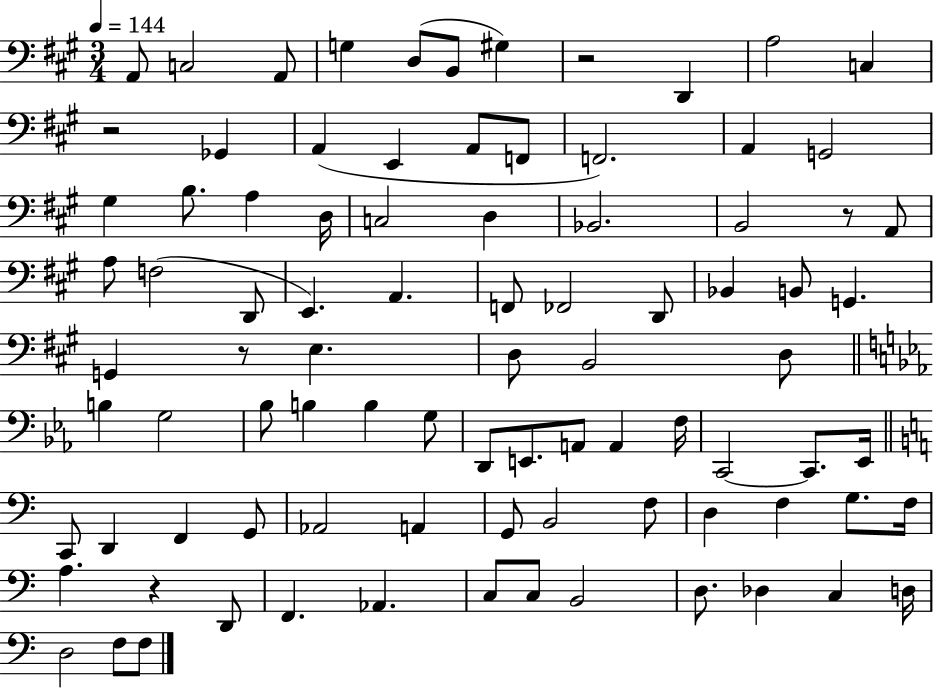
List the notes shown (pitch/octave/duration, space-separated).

A2/e C3/h A2/e G3/q D3/e B2/e G#3/q R/h D2/q A3/h C3/q R/h Gb2/q A2/q E2/q A2/e F2/e F2/h. A2/q G2/h G#3/q B3/e. A3/q D3/s C3/h D3/q Bb2/h. B2/h R/e A2/e A3/e F3/h D2/e E2/q. A2/q. F2/e Fb2/h D2/e Bb2/q B2/e G2/q. G2/q R/e E3/q. D3/e B2/h D3/e B3/q G3/h Bb3/e B3/q B3/q G3/e D2/e E2/e. A2/e A2/q F3/s C2/h C2/e. Eb2/s C2/e D2/q F2/q G2/e Ab2/h A2/q G2/e B2/h F3/e D3/q F3/q G3/e. F3/s A3/q. R/q D2/e F2/q. Ab2/q. C3/e C3/e B2/h D3/e. Db3/q C3/q D3/s D3/h F3/e F3/e